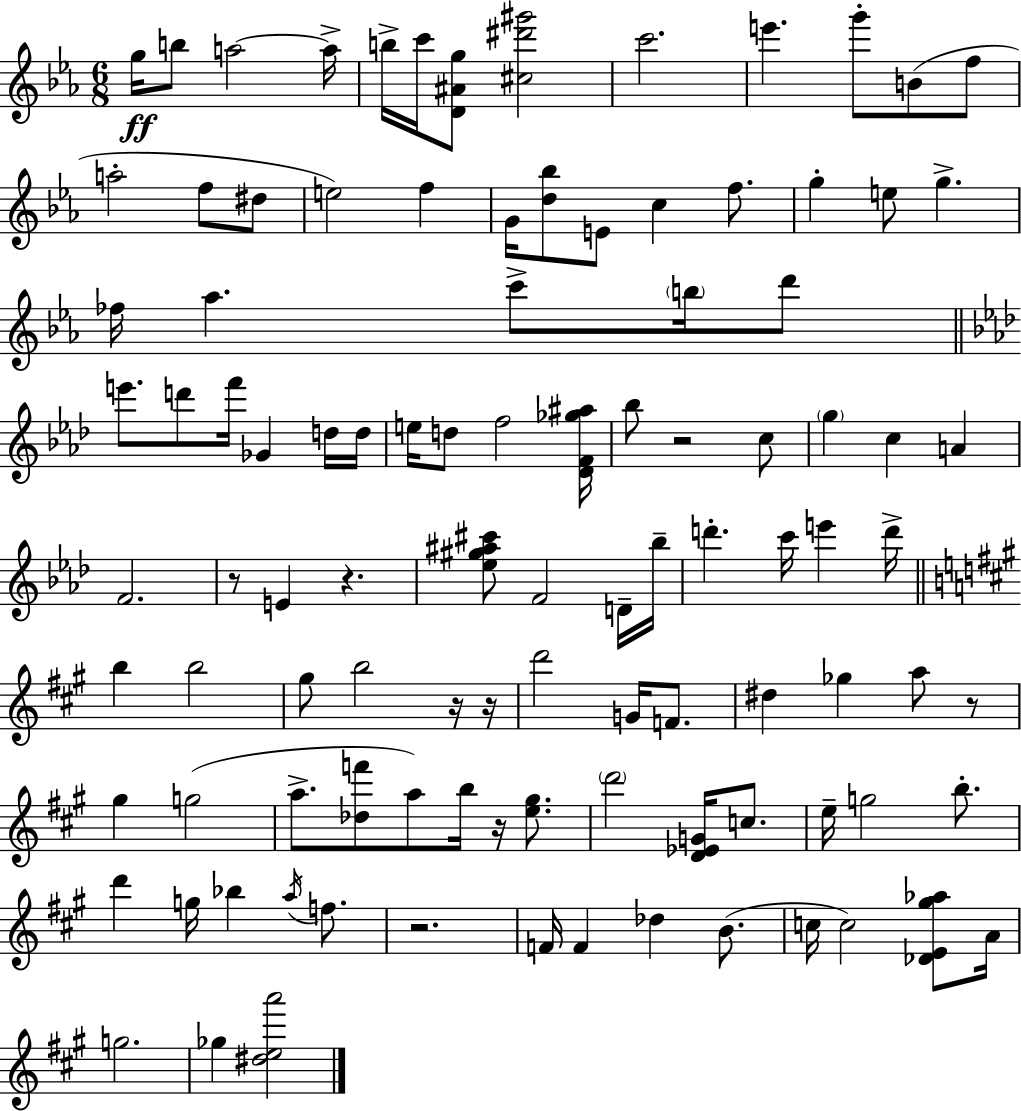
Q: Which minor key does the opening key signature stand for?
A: C minor